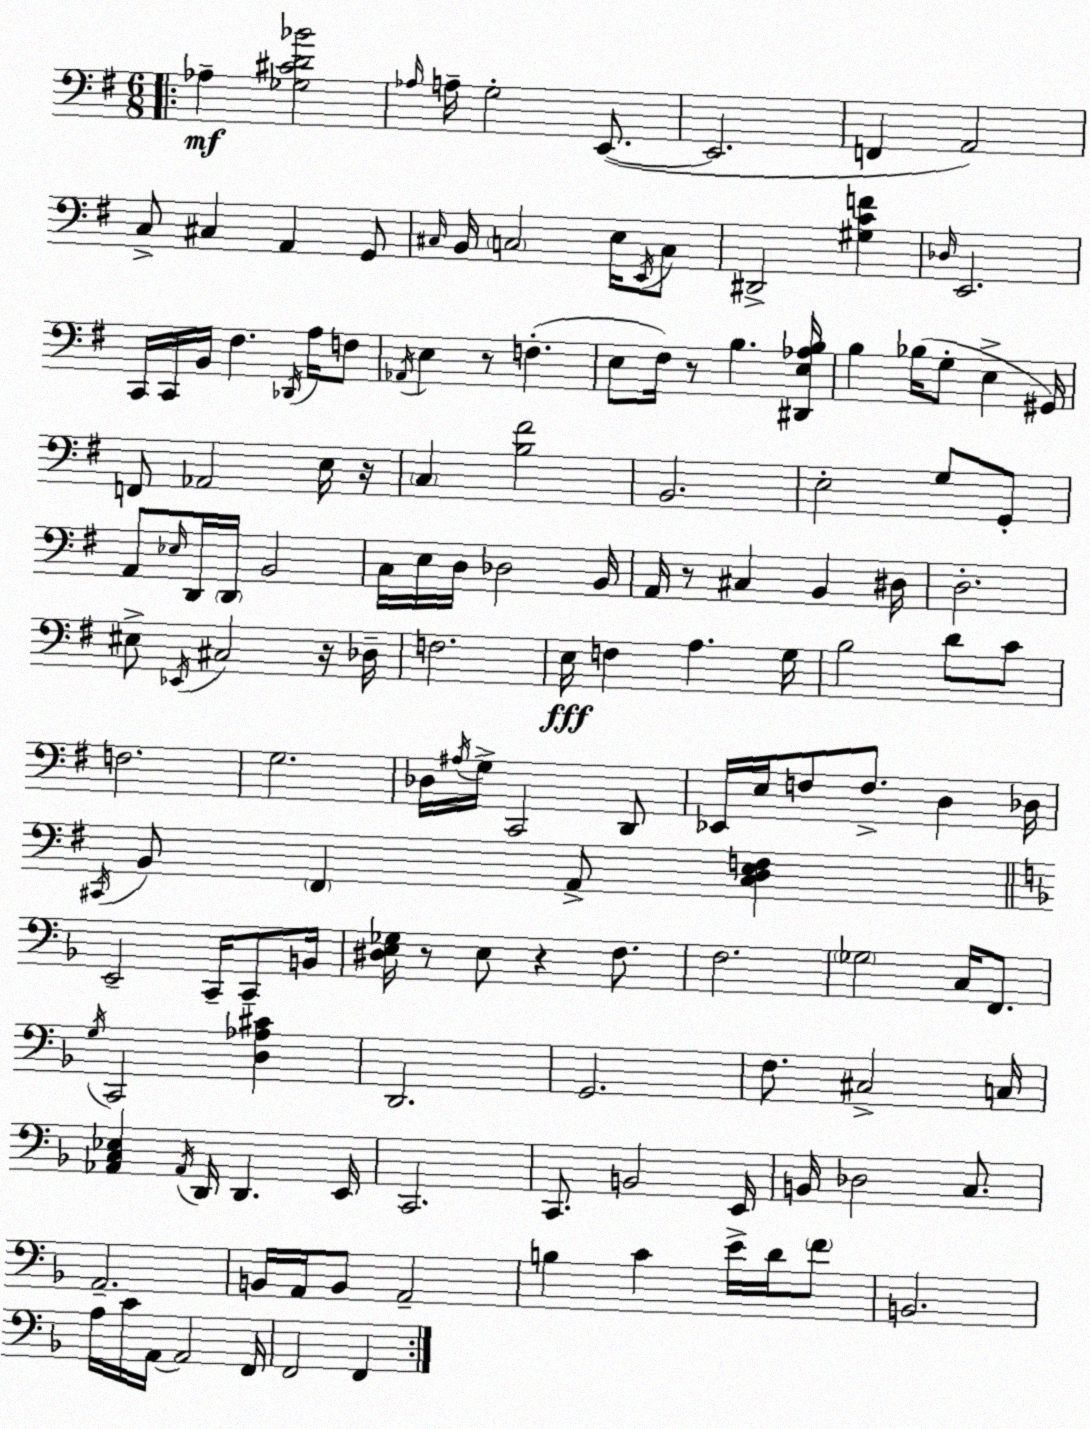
X:1
T:
M:6/8
L:1/8
K:Em clef=bass
|: !mf!!tenuto!_A,2 [_G,^CD_B]4 | {_A,/2} !tenuto!=A,/2 .G,4 (E,,3/2- | E,,6 | =F,,2 A,,4) |
!accent!C, ^C,2 A,,2 G,, | {^C,/2} B,,/2 =C,4 E,/2 {/E,,/2} =C, | !accent!^D,,4 [^G,C=F]2 | {_D,/2} E,,6 |
C,,/2 C,,/2 B,,/2 F,3 {/_D,,/2} A,/2 =F, | {/_A,,/2} E,2 z (.=F,3 | E, F,/2) z B,3 [^D,,E,_A,B,]/2 | B,2 (_B,/2 .G, !accent!E,2 ^G,,/2) |
=F,, _A,,4 E,/2 z/2 | C,2 [B,F]4 | B,,6 | .E,4 G, .G,, |
A,, {_E,/2} D,,/2 D,,/2 B,,4 | C,/2 E,/2 D,/2 _D,4 B,,/2 | A,,/2 z ^C,2 B,,2 ^D,/2 | .D,6 |
!accent!^E, {/_E,,/2} ^C,4 z/2 !tenuto!_D,/2 | =F,6 | !fff!E,/2 =F,2 A,3 G,/2 | B,4 D C |
=F,6 | G,6 | _D,/2 {/^A,/2} !accent!G,/2 C,,4 =D,, | _E,,/2 =E,/2 =F, !accent!=F,3/2 D,2 _D,/2 |
{/^C,,/2} B,, F,,2 !accent!A,, [=C,D,E,=F,]2 ||
K:Dm clef=bass
!tenuto!E,,4 !tenuto!C,,/2 !tenuto!C,, =B,,/2 | [^D,E,_G,]/2 z E, z2 F,3/2 | F,6 | _G,4 C,/2 F,,3/2 |
{/G,/2} C,,4 [D,_A,^C]2 | D,,6 | G,,6 | F,3/2 !accent!^C,4 =C,/2 |
[_A,,C,_E,]2 {/_A,,/2} D,,/2 D,,3 =E,,/2 | C,,6 | C,,3/2 =B,,4 E,,/2 | =B,,/2 _D,4 C,3/2 |
!tenuto!A,,6 | =B,,/2 A,,/2 =B,, !tenuto!A,,4 | =B,2 C2 !accent!E/2 D/2 F | =B,,6 |
A,/2 C/2 A,,/2- A,,4 F,,/2 | F,,4 F,,2 :|